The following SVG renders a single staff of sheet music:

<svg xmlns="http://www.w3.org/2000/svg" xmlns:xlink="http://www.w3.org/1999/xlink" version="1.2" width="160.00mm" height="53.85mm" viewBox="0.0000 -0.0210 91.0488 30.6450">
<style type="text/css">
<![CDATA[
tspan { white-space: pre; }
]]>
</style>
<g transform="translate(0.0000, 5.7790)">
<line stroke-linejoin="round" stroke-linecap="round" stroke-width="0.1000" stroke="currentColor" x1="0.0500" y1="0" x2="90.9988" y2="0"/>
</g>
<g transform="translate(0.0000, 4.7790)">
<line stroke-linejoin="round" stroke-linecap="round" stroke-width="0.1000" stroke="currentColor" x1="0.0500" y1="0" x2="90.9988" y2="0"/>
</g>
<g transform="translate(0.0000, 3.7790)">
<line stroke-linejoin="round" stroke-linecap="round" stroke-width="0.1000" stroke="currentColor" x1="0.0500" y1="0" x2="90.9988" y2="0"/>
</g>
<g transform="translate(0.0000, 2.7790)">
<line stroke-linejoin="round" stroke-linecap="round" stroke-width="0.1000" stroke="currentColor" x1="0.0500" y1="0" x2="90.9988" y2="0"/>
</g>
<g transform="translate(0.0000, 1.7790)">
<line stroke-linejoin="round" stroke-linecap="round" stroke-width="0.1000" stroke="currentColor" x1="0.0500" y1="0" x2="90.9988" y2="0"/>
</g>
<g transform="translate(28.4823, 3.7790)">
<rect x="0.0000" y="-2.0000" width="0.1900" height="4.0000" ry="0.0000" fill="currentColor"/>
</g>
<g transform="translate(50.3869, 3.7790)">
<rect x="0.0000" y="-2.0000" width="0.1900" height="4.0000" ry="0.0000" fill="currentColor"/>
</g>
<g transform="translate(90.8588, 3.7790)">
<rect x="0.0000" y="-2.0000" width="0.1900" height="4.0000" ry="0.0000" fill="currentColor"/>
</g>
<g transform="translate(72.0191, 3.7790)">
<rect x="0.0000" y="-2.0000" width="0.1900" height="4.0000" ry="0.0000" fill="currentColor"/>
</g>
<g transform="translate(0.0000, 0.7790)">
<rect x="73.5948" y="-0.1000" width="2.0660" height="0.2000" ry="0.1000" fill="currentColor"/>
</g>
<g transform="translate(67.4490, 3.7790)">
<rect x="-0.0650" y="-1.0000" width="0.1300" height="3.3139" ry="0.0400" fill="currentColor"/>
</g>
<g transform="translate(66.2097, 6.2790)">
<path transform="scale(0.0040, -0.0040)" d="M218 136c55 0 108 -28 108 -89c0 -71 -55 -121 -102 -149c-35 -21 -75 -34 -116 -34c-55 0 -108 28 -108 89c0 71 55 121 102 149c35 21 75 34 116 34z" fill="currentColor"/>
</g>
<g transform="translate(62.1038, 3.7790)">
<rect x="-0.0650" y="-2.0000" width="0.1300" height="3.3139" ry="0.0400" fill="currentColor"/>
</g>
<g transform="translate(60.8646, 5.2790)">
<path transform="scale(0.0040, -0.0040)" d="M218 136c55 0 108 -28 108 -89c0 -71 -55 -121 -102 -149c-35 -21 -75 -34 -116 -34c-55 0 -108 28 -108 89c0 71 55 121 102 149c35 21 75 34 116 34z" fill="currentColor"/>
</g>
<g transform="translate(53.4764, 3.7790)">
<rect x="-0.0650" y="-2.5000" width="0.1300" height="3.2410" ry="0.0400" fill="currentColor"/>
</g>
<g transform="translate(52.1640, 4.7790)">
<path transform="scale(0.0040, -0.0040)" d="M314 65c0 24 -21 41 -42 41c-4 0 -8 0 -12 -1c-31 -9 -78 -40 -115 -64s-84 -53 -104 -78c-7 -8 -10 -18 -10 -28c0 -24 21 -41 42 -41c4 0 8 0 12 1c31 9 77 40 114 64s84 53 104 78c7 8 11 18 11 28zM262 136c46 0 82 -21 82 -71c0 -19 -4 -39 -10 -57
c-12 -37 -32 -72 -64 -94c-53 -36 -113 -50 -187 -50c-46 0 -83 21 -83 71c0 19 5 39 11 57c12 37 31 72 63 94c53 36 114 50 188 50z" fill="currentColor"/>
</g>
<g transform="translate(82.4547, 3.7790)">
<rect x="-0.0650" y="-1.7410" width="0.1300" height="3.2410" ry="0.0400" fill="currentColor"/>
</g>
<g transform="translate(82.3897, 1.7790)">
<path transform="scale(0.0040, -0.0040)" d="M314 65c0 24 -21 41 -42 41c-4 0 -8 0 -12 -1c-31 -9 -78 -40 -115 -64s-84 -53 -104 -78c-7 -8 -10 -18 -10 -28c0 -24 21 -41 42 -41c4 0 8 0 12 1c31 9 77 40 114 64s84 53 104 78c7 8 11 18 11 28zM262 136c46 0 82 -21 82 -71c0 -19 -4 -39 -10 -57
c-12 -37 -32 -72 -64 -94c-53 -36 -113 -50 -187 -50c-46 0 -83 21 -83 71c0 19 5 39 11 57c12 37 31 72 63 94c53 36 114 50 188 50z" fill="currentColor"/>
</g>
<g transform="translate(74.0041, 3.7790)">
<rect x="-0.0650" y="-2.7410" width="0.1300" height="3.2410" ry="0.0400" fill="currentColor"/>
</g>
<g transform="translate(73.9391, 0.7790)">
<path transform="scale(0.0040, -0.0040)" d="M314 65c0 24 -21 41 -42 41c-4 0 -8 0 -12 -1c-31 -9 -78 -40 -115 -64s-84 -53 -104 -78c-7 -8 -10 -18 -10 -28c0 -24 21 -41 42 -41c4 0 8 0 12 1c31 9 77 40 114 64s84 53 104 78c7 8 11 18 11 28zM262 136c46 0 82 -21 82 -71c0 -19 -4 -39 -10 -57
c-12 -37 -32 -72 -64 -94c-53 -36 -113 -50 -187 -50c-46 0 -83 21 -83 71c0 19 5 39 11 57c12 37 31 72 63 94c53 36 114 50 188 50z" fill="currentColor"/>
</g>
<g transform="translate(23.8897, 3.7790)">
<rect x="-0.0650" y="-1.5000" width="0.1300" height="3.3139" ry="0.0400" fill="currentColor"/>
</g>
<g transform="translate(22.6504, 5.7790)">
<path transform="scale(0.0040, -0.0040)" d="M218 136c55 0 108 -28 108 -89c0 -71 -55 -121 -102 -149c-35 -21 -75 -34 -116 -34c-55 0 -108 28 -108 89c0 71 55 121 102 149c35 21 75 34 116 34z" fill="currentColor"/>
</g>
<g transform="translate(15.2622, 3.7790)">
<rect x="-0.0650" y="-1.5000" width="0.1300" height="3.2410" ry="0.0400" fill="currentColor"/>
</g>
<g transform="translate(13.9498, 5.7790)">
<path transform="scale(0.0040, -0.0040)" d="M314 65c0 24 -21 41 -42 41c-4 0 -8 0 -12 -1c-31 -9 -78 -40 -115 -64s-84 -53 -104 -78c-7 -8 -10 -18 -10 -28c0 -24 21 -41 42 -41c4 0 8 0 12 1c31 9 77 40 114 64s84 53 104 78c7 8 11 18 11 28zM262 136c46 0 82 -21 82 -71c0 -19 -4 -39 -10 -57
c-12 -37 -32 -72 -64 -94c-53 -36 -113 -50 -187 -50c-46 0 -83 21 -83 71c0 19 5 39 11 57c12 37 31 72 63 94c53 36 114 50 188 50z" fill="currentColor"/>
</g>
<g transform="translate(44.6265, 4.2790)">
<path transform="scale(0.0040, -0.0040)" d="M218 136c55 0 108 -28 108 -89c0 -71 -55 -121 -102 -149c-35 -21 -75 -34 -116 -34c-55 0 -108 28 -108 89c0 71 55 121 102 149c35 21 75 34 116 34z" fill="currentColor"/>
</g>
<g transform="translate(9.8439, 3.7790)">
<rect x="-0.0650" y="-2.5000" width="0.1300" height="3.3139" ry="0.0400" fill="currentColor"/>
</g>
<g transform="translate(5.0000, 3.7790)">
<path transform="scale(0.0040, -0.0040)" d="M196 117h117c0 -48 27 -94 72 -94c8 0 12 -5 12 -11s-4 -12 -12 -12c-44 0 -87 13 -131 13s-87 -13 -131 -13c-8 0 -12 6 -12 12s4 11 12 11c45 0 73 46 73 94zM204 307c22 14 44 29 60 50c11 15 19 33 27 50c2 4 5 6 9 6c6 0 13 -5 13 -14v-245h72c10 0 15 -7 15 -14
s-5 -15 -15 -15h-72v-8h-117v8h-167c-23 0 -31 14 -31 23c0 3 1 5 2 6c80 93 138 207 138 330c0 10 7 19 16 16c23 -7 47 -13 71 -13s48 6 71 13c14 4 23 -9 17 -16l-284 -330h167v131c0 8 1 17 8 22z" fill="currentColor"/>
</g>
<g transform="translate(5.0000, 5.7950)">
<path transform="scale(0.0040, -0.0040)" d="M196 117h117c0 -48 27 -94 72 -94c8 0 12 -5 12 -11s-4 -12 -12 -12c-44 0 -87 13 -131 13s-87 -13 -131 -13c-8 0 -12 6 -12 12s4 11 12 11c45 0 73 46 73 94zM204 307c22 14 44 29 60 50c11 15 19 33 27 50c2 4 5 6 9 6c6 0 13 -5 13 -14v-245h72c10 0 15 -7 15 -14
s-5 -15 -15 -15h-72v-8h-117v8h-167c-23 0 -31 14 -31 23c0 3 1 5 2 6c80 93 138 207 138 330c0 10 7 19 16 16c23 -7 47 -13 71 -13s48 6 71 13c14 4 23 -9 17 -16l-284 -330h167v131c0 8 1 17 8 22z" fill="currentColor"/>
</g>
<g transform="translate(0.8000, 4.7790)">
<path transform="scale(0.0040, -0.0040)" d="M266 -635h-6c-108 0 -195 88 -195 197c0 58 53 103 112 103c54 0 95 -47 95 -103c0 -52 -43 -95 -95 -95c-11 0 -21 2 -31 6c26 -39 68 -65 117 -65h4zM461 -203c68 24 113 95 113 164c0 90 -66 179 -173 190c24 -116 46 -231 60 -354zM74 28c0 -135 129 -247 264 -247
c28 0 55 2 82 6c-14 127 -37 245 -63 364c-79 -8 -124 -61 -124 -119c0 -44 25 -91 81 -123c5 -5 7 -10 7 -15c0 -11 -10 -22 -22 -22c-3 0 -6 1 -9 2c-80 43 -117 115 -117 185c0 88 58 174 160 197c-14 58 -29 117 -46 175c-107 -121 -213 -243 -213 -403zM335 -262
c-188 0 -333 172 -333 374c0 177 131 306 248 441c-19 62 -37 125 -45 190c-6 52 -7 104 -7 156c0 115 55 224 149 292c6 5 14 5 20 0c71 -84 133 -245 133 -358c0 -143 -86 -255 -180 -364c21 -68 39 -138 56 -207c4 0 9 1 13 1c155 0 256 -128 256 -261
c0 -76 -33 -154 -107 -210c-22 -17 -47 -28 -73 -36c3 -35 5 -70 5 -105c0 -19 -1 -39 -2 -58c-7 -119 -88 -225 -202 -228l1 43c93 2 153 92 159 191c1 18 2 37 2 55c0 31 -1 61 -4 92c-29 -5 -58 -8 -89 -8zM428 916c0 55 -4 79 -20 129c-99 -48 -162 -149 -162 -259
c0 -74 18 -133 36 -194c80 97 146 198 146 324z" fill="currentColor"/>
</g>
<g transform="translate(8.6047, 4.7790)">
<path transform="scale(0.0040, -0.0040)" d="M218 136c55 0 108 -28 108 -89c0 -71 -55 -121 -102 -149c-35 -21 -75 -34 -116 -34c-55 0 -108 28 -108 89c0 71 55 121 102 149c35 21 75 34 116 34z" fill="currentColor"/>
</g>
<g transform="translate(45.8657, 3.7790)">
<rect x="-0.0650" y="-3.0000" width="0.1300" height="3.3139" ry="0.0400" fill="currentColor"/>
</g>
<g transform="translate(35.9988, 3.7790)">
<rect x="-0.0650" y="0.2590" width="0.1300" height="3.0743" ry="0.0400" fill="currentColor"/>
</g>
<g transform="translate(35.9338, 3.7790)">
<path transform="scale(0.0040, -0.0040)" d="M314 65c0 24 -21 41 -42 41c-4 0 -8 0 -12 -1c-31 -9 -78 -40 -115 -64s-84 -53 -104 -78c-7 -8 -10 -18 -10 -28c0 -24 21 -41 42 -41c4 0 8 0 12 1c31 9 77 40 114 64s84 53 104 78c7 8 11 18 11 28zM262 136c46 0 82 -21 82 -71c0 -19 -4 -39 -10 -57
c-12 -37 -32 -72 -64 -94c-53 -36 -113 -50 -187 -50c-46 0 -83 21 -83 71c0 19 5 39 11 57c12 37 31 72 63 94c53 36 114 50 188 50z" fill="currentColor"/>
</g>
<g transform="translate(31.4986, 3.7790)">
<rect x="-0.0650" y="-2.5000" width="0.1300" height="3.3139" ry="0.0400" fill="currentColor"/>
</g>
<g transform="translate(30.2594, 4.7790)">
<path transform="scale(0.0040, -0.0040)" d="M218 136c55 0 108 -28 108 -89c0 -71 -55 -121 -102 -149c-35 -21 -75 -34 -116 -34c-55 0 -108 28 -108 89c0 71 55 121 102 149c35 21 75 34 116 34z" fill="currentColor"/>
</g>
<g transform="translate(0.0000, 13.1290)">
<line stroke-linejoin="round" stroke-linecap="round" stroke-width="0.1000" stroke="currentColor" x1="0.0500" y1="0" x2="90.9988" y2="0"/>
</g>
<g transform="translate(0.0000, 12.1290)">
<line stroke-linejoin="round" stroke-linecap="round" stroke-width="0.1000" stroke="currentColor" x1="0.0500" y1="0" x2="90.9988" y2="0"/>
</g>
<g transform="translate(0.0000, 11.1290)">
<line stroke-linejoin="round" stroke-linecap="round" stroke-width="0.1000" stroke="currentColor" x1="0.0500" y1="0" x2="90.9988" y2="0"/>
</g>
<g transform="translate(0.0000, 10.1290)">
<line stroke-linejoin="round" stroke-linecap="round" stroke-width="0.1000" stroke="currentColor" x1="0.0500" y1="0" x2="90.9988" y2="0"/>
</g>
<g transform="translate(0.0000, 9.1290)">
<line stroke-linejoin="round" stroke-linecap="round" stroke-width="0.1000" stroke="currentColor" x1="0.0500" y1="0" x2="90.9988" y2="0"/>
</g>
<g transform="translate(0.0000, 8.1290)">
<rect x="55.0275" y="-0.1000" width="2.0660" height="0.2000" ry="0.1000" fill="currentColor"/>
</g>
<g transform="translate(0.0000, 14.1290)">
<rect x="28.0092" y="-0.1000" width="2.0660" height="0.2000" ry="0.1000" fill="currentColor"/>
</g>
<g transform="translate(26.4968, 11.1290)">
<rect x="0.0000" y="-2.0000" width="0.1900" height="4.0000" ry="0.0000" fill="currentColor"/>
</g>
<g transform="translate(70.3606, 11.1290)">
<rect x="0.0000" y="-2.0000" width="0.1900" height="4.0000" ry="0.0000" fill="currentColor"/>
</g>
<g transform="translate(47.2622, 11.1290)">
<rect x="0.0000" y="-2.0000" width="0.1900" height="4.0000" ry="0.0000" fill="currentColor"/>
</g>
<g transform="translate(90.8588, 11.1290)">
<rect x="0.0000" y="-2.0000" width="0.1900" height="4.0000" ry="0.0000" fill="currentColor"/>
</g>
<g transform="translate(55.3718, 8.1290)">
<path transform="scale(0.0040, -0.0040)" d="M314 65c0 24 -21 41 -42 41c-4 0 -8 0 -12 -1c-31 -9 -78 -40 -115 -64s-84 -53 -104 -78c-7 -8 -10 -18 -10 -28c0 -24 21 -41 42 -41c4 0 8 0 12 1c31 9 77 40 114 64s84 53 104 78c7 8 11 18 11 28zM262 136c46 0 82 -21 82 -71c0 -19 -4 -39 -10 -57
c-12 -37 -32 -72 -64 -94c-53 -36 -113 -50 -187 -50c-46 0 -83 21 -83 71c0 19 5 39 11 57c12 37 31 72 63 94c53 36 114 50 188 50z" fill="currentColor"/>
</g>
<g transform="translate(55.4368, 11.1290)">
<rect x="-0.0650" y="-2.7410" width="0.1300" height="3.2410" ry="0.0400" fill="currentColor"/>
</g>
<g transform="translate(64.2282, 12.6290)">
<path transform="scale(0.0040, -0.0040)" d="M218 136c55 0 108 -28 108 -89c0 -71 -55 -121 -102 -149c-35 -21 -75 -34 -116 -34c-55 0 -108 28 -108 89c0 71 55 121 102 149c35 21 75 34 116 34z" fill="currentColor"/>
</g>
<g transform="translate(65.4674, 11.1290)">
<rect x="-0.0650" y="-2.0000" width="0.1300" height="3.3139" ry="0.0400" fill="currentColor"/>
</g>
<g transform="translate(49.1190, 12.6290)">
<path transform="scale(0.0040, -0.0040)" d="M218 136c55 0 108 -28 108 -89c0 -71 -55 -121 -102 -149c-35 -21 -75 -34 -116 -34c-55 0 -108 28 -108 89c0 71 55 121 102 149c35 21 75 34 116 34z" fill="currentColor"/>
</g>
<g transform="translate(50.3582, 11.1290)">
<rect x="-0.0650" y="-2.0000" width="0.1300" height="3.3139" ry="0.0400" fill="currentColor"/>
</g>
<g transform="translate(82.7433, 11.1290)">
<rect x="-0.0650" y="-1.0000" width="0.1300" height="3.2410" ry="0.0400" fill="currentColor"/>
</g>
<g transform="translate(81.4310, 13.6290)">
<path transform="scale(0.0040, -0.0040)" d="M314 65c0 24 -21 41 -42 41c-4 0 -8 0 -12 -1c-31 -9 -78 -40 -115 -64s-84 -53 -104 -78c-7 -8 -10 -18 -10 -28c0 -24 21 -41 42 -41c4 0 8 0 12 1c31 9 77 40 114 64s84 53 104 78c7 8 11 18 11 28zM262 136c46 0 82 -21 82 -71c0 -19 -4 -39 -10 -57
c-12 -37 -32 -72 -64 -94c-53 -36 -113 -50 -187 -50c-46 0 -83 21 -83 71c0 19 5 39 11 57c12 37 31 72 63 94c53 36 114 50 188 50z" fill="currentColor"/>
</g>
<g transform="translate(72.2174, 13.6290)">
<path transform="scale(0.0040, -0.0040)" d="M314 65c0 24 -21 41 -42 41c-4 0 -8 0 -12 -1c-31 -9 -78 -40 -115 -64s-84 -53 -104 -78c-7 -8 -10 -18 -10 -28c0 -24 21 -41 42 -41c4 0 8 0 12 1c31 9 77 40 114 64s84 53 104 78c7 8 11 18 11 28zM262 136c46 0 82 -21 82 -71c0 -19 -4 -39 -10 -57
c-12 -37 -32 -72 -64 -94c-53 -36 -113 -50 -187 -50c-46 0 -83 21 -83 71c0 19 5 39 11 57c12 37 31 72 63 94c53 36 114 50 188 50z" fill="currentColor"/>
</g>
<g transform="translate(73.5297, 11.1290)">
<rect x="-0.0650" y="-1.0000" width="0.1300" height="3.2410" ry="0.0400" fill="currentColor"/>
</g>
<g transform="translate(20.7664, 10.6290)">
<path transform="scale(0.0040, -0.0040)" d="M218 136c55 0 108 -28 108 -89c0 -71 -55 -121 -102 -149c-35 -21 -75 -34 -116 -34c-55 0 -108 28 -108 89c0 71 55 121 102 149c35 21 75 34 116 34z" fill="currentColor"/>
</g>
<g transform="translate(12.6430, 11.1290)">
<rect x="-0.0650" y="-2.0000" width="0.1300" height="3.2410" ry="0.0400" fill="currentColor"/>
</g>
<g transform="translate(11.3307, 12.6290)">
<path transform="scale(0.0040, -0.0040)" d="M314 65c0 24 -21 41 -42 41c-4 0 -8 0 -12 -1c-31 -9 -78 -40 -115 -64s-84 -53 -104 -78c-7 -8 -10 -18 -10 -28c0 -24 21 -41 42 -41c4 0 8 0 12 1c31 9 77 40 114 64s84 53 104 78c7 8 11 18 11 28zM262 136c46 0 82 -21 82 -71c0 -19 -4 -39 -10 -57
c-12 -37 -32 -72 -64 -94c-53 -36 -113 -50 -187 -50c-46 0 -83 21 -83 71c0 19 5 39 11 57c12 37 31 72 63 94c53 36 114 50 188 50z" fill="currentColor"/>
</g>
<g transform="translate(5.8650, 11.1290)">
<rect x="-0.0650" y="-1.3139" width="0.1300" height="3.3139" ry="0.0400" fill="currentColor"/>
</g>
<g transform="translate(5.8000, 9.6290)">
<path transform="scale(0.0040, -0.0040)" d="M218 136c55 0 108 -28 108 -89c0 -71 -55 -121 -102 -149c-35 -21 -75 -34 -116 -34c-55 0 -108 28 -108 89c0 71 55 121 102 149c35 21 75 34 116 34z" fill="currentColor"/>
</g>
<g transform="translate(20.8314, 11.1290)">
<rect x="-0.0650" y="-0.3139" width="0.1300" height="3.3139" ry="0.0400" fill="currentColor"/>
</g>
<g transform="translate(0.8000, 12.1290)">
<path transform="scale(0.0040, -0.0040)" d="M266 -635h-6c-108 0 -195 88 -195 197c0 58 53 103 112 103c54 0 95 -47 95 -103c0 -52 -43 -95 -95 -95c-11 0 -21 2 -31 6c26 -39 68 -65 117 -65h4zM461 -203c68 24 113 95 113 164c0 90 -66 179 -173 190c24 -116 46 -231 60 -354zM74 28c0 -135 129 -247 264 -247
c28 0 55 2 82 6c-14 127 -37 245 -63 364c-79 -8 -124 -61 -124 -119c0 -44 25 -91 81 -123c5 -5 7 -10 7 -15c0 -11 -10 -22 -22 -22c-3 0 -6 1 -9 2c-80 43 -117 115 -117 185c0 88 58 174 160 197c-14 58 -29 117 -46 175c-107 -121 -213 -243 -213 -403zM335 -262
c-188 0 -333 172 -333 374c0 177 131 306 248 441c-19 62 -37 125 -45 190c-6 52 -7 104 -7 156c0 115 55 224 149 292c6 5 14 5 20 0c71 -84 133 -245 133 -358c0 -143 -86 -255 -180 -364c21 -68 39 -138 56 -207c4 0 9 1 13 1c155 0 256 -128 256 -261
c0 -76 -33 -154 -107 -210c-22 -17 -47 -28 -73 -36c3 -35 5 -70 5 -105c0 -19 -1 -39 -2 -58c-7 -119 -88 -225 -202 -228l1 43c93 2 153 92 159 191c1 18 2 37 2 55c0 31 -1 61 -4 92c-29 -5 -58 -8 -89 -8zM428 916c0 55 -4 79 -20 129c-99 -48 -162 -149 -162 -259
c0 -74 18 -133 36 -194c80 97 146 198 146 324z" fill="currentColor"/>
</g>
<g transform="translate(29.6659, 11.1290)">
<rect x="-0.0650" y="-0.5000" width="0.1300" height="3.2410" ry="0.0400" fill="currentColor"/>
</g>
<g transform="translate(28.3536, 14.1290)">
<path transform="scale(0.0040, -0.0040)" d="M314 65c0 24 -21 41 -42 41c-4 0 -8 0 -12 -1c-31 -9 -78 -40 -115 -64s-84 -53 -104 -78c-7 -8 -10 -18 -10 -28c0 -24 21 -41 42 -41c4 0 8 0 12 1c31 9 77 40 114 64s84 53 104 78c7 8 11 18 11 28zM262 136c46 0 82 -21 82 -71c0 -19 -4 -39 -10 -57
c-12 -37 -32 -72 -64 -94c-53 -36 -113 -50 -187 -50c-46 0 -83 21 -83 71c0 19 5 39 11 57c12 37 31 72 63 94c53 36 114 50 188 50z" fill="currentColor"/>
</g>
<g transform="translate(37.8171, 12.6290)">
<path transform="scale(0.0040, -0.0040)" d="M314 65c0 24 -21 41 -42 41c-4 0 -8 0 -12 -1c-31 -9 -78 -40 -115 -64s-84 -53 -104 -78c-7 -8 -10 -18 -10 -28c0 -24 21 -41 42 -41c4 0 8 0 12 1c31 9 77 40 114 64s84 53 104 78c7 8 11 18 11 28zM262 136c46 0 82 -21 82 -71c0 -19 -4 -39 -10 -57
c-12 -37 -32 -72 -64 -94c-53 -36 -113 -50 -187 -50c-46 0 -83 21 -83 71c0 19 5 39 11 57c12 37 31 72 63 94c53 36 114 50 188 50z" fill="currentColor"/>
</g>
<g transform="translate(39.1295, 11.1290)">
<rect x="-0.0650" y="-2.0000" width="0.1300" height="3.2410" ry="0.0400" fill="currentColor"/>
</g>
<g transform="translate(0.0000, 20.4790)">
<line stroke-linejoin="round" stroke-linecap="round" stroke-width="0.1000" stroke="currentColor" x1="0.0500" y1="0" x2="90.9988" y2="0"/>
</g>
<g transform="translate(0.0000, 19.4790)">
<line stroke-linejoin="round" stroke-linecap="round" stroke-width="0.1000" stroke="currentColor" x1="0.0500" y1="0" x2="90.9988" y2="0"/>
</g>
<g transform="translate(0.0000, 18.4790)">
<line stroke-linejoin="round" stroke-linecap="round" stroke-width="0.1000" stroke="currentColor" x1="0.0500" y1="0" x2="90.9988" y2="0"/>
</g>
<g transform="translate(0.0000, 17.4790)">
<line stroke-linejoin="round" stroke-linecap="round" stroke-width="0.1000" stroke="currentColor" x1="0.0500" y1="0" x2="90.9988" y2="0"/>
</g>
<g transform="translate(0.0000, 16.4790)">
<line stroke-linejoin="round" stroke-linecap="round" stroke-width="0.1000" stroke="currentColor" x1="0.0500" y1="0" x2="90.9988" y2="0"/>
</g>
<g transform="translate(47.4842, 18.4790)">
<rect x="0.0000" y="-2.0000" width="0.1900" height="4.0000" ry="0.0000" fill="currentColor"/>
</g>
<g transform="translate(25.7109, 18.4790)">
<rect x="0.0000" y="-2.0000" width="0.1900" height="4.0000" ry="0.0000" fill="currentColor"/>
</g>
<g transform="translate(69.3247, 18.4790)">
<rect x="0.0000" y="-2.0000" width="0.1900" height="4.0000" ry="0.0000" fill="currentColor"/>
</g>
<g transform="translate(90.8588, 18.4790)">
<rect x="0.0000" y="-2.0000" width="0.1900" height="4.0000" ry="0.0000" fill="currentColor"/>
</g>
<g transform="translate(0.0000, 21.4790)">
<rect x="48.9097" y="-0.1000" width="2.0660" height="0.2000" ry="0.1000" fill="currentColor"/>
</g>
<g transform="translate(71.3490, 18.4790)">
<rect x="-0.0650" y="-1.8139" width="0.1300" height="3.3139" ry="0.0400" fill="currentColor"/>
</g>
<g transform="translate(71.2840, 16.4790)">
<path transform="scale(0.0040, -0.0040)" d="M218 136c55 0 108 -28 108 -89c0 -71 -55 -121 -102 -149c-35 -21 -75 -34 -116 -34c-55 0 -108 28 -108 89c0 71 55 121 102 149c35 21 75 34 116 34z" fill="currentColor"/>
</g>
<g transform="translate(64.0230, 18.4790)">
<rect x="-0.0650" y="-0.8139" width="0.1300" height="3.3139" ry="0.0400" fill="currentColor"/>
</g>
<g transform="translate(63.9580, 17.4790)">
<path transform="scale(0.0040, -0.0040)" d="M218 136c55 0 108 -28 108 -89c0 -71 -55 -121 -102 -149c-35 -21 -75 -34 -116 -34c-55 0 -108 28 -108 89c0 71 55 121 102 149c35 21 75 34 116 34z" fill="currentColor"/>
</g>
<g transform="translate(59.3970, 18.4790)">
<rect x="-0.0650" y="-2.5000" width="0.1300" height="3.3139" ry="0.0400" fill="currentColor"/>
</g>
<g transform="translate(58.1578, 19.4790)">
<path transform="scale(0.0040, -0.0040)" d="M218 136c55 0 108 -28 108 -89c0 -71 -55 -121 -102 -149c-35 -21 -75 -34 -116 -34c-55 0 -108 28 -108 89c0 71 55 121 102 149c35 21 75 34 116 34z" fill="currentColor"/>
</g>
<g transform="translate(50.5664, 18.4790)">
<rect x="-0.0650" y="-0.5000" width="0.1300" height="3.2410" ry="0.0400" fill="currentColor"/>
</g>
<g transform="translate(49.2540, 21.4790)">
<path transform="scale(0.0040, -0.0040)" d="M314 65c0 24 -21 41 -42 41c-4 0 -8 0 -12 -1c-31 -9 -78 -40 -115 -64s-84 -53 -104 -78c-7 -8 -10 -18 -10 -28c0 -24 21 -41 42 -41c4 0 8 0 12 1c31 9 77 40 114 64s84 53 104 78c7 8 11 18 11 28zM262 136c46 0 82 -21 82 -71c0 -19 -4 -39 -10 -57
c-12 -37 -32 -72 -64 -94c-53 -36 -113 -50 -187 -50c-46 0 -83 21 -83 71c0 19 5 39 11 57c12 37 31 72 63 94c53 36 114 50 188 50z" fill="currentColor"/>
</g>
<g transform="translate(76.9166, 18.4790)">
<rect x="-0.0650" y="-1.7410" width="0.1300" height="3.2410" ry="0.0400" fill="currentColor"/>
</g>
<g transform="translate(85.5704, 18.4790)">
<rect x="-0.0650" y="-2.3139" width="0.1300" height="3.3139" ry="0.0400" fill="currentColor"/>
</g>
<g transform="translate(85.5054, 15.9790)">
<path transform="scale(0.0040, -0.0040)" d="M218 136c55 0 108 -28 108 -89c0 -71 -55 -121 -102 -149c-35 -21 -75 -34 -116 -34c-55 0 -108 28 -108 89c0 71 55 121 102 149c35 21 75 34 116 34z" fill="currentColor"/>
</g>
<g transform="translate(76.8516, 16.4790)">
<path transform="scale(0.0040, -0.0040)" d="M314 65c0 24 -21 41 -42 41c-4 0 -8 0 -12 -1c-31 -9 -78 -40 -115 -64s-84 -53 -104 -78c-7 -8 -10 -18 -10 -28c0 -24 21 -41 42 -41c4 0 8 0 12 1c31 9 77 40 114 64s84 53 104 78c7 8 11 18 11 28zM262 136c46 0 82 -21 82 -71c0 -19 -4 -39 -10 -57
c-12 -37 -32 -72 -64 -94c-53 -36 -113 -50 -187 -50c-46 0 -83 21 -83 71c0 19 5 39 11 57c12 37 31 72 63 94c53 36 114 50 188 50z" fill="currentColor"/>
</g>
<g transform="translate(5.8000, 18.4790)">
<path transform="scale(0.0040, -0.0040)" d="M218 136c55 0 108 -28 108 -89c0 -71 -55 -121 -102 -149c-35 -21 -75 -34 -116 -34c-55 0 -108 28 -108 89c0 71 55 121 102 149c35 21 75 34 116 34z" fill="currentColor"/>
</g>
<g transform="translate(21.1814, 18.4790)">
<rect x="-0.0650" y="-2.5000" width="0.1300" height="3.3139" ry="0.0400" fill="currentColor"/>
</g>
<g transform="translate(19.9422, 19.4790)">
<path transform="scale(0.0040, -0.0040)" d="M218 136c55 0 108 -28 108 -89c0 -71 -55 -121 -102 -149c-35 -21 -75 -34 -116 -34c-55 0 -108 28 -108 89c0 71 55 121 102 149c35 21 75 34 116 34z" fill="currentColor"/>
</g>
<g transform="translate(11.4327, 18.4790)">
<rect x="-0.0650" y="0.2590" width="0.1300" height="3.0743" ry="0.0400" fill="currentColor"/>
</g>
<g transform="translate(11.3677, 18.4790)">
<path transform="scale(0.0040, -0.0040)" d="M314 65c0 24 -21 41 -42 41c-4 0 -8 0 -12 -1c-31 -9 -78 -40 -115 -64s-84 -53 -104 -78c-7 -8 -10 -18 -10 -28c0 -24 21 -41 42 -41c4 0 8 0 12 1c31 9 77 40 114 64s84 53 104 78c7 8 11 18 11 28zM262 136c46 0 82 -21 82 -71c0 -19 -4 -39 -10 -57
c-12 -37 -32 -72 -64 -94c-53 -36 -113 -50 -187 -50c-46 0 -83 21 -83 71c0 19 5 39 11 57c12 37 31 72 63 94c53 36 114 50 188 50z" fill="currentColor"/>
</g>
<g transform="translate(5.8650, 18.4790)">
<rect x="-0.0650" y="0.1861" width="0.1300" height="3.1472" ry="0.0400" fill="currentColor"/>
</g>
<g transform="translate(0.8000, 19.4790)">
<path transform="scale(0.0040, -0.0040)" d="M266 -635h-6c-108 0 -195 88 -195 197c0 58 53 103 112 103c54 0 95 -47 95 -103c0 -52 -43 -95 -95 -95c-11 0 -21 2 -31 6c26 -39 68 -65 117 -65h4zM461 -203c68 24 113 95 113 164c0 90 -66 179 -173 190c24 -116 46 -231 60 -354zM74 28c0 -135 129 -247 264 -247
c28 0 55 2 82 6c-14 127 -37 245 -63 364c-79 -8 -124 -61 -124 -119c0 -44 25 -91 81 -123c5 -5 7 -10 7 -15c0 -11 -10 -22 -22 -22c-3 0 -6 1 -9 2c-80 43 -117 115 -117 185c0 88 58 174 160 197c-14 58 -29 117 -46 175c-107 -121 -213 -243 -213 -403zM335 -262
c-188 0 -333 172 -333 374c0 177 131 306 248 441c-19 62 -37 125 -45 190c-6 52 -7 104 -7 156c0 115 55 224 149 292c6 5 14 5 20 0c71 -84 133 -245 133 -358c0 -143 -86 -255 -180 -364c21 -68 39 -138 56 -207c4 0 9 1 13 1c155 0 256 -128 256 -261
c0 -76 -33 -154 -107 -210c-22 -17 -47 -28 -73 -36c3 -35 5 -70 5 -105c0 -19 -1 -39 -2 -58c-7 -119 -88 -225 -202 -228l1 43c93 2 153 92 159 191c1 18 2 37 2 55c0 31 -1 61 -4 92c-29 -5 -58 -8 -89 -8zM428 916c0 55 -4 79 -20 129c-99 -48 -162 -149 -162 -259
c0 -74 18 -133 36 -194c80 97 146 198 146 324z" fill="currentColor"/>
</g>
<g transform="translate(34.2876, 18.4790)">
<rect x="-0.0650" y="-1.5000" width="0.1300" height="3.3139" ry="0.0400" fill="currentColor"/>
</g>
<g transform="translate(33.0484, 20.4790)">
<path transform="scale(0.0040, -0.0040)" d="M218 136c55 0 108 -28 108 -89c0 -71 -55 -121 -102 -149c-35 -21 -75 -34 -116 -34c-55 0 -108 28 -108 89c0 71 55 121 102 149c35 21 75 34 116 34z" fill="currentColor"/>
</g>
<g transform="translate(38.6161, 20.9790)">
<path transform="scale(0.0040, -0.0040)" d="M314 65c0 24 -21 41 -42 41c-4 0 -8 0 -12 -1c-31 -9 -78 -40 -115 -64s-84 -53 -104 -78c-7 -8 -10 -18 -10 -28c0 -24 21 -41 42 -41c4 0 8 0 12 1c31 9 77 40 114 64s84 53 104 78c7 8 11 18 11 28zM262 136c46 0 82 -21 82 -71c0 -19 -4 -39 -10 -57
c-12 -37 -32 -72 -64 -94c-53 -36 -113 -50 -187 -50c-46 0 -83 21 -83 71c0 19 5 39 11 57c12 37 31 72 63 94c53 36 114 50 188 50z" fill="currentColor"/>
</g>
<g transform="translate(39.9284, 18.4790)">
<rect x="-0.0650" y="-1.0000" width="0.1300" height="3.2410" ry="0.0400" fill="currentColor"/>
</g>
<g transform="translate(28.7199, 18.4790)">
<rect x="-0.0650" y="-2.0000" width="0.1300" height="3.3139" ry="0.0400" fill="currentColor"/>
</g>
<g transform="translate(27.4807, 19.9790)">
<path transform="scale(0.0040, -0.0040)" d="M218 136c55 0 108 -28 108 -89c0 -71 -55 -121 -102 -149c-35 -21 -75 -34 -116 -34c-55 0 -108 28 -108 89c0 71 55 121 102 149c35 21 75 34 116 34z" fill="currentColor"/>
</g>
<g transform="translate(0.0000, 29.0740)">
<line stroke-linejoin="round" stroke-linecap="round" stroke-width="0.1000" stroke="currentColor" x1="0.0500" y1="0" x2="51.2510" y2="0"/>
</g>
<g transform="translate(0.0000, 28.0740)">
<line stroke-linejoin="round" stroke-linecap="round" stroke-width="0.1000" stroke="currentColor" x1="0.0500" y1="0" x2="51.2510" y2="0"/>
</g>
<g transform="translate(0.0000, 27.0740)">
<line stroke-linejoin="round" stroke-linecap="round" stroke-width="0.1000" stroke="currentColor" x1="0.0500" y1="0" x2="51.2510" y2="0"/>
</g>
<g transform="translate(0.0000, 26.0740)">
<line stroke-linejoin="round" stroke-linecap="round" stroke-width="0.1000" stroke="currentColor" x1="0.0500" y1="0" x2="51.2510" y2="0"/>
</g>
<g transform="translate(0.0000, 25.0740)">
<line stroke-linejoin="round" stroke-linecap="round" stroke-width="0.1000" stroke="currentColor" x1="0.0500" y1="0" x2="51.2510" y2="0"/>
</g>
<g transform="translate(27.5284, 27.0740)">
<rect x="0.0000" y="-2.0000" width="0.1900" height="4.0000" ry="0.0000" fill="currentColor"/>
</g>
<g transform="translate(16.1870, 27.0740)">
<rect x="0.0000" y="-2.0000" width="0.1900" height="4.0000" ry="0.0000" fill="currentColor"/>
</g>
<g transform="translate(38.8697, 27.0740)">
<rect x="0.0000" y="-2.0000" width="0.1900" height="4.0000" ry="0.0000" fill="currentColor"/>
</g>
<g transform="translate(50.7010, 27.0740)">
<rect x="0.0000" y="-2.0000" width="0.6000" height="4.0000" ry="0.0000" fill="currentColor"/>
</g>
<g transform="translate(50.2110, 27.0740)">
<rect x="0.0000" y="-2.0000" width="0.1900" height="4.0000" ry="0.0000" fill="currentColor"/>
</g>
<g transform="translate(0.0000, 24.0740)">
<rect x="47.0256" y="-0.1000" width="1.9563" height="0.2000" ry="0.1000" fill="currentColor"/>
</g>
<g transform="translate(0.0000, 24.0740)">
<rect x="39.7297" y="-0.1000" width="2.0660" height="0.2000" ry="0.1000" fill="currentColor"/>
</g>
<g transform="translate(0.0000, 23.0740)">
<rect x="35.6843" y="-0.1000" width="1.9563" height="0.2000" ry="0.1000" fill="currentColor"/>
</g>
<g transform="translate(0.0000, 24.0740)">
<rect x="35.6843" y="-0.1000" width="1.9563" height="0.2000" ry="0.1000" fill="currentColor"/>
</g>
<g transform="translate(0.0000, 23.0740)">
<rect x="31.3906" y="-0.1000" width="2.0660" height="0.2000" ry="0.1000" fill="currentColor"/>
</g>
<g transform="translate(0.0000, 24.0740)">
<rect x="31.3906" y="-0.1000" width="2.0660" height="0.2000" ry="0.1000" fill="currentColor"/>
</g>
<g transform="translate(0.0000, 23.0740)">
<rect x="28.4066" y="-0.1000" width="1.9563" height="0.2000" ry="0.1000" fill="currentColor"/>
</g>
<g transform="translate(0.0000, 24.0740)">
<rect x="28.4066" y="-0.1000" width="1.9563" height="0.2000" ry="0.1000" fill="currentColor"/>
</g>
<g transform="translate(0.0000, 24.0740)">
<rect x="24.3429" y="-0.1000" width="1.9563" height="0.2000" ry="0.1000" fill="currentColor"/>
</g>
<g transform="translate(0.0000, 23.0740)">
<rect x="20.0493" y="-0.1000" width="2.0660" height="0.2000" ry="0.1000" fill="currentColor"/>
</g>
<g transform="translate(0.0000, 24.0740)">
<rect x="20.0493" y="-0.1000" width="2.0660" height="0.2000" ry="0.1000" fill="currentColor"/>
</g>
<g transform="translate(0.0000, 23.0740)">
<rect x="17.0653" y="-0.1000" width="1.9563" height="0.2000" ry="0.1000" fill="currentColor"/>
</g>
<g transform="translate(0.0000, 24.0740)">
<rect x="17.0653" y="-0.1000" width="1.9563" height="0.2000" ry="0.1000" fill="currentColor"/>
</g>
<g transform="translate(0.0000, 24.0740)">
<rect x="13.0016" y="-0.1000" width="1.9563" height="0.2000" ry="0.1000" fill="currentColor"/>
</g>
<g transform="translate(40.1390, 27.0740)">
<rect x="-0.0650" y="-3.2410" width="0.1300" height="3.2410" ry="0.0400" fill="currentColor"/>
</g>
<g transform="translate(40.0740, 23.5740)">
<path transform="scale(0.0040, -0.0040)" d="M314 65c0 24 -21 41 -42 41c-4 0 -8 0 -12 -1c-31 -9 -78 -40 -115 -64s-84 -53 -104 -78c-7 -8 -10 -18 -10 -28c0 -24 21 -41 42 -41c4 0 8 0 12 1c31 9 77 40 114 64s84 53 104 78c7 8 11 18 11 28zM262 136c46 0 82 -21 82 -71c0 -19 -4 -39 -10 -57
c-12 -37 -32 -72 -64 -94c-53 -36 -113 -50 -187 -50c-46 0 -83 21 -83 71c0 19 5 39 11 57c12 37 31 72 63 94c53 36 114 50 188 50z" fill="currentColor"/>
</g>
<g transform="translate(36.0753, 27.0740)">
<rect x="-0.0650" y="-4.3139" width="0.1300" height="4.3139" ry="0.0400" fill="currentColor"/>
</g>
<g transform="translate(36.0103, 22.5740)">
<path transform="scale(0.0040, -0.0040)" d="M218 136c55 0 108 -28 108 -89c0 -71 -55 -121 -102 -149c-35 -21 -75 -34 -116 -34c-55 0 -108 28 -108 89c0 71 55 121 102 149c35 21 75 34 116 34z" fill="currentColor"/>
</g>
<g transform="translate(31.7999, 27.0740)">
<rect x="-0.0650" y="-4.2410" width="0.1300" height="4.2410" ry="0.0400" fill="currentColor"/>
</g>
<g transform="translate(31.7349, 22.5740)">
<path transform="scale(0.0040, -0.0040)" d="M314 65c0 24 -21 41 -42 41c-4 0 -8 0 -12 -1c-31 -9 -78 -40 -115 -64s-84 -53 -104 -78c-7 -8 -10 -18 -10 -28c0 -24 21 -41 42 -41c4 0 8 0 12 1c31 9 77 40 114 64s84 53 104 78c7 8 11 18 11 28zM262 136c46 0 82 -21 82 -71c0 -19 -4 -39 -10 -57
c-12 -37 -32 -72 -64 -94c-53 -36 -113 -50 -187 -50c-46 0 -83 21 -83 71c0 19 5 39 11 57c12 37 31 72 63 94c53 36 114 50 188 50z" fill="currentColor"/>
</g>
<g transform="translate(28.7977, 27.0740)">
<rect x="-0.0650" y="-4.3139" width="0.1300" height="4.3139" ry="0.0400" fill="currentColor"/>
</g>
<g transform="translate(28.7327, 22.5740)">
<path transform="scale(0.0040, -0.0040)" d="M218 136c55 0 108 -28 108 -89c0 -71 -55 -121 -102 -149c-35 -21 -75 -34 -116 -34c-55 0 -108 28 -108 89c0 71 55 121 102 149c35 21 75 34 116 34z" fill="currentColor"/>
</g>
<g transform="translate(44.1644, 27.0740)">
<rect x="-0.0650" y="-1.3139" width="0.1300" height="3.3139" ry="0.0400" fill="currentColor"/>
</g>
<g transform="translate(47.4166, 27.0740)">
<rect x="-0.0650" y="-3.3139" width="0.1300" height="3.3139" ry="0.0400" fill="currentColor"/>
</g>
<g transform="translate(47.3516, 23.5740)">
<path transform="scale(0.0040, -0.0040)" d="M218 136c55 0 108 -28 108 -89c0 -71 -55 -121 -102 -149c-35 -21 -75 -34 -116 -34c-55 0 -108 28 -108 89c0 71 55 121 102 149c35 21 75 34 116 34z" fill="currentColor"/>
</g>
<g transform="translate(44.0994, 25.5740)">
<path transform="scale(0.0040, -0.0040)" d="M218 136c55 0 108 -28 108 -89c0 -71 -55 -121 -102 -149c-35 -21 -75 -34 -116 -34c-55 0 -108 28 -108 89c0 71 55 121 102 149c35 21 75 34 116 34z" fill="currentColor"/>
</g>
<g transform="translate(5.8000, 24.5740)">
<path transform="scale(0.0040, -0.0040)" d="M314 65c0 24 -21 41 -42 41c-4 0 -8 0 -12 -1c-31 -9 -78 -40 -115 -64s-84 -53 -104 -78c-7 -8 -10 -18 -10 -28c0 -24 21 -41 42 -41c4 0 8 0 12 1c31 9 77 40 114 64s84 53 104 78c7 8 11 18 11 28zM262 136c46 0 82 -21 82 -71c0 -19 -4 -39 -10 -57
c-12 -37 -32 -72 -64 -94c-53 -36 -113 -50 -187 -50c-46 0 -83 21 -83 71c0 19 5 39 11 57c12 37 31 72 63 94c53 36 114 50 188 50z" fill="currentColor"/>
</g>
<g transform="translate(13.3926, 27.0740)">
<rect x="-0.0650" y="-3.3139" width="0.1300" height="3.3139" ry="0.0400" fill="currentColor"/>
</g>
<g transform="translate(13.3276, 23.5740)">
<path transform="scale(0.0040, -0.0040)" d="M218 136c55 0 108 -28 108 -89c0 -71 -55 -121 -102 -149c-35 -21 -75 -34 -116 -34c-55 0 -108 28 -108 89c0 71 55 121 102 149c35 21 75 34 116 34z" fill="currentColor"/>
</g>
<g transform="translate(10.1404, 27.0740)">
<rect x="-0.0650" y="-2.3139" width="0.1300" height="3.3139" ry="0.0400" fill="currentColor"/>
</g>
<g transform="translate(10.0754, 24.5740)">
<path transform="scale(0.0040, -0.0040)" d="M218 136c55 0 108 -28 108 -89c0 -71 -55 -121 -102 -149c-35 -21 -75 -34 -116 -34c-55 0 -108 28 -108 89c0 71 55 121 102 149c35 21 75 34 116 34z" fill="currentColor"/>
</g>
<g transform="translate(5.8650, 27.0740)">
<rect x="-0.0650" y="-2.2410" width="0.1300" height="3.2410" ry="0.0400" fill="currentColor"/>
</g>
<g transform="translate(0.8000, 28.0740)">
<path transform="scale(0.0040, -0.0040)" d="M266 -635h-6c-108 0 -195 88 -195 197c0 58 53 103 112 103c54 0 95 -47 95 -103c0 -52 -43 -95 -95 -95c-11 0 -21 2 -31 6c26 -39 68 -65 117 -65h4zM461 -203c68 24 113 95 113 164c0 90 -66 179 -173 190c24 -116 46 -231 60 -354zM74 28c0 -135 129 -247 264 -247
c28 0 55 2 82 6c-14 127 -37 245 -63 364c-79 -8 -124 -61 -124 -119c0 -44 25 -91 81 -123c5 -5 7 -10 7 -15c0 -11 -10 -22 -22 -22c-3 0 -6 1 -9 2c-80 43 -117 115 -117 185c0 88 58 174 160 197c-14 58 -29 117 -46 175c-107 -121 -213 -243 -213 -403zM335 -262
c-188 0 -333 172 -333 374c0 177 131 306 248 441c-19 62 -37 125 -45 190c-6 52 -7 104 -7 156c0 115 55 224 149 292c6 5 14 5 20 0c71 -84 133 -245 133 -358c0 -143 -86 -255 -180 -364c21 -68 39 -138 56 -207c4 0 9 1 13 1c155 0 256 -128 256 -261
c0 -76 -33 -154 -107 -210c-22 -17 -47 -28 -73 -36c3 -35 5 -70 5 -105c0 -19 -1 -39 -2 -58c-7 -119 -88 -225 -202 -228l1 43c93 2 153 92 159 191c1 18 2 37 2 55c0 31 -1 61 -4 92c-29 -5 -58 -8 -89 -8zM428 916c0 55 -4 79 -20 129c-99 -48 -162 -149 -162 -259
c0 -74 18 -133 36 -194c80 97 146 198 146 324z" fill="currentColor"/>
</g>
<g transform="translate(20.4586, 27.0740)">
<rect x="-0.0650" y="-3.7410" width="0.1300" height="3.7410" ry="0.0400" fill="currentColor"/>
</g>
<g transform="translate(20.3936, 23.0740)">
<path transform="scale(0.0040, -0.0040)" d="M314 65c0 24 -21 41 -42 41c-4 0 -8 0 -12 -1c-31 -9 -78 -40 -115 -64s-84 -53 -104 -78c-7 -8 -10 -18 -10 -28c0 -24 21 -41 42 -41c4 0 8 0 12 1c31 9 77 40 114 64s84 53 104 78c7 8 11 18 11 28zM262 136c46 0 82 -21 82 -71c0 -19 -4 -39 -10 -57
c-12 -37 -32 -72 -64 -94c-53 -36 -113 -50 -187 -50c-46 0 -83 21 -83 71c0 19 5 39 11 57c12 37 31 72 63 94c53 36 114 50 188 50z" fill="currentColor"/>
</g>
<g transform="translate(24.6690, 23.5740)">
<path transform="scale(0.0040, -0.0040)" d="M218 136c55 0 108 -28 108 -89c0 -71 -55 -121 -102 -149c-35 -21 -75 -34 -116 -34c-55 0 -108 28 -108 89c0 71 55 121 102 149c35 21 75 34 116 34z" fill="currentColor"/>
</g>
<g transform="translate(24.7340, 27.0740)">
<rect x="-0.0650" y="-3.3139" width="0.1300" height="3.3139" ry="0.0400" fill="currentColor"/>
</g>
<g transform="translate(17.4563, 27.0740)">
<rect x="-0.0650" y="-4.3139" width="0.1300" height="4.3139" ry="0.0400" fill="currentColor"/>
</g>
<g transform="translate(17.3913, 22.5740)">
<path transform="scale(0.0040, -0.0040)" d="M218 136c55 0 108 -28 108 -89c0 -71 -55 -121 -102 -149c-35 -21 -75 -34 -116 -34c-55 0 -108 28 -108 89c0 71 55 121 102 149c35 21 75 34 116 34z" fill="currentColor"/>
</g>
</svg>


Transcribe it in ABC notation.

X:1
T:
M:4/4
L:1/8
K:C
G2 E4 E2 | G2 B4 A2 | G4 F2 D2 | a4 f4 |
e2 F4 c2 | C4 F4 | F2 a4 F2 | D4 D4 |
B2 B4 G2 | F2 E2 D4 | C4 G2 d2 | f2 f4 g2 |
g4 g2 b2 | d'2 c'4 b2 | d'2 d'4 d'2 | b4 e2 b2 |]